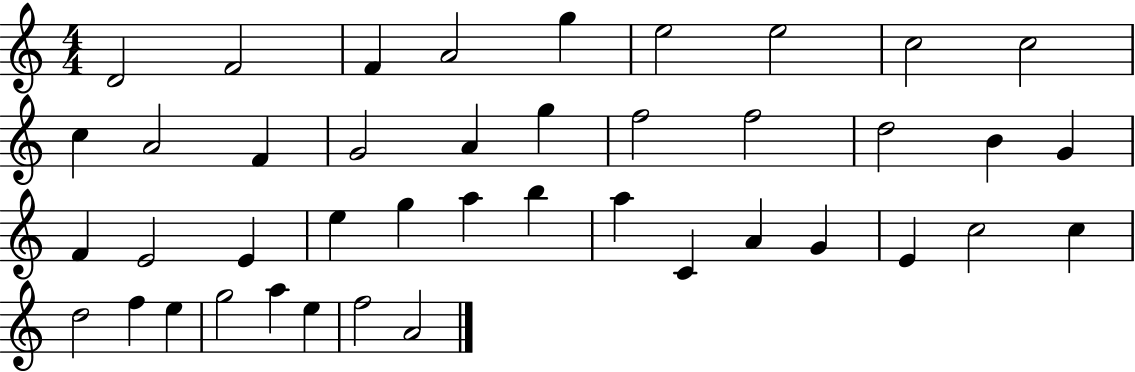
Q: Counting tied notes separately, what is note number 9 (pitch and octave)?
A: C5